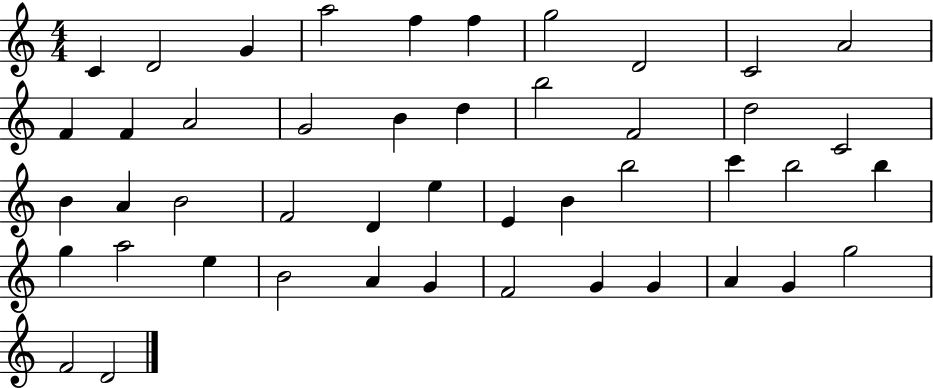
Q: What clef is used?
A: treble